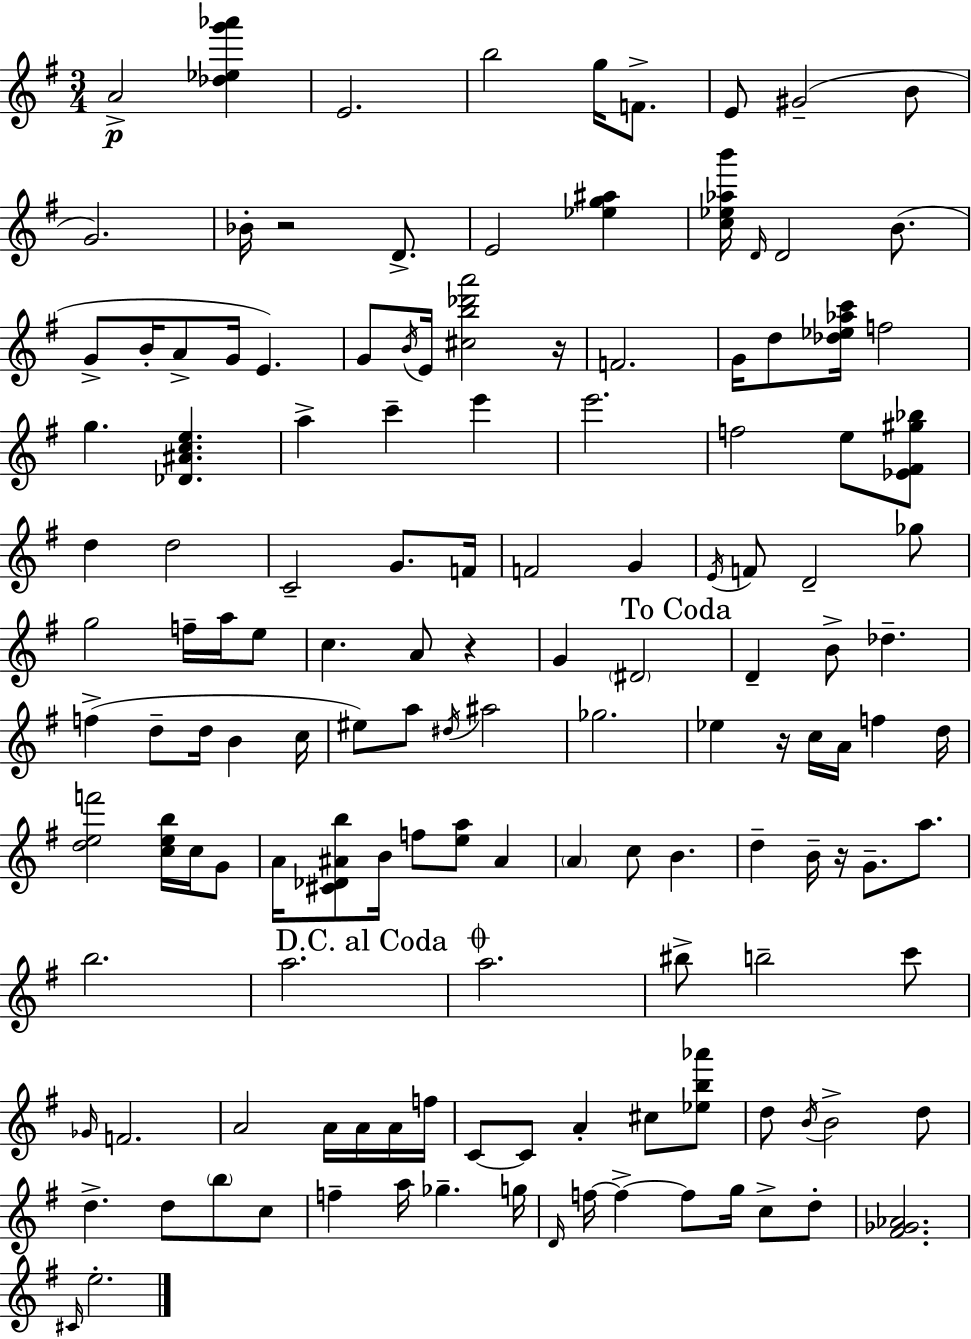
{
  \clef treble
  \numericTimeSignature
  \time 3/4
  \key g \major
  a'2->\p <des'' ees'' g''' aes'''>4 | e'2. | b''2 g''16 f'8.-> | e'8 gis'2--( b'8 | \break g'2.) | bes'16-. r2 d'8.-> | e'2 <ees'' g'' ais''>4 | <c'' ees'' aes'' b'''>16 \grace { d'16 } d'2 b'8.( | \break g'8-> b'16-. a'8-> g'16 e'4.) | g'8 \acciaccatura { b'16 } e'16 <cis'' b'' des''' a'''>2 r16 | f'2. | g'16 d''8 <des'' ees'' aes'' c'''>16 f''2 | \break g''4. <des' ais' c'' e''>4. | a''4-> c'''4-- e'''4 | e'''2. | f''2 e''8 <ees' fis' gis'' bes''>8 | \break d''4 d''2 | c'2-- g'8. f'16 | f'2 g'4 | \acciaccatura { e'16 } f'8 d'2-- ges''8 | \break g''2 f''16-- a''16 e''8 | c''4. a'8 r4 | g'4 \parenthesize dis'2 | \once \override Score.RehearsalMark.break-visibility = #begin-of-line-invisible \once \override Score.RehearsalMark.self-alignment-X = #RIGHT \mark "To Coda" d'4-- b'8-> des''4.-- | \break f''4->( d''8-- d''16 b'4 c''16 | eis''8) a''8 \acciaccatura { dis''16 } ais''2 | ges''2. | ees''4 r16 c''16 a'16 f''4 d''16 | \break <d'' e'' f'''>2 <c'' e'' b''>16 c''16 g'8 | a'16 <cis' des' ais' b''>8 b'16 f''8 <e'' a''>8 ais'4 | \parenthesize a'4 c''8 b'4. | d''4-- b'16-- r16 g'8.-- a''8. | \break b''2. | a''2. | \once \override Score.RehearsalMark.break-visibility = #begin-of-line-invisible \once \override Score.RehearsalMark.self-alignment-X = #RIGHT \mark "D.C. al Coda" <>^\markup { \musicglyph "scripts.coda" } a''2. | bis''8-> b''2-- c'''8 | \break \grace { ges'16 } f'2. | a'2 a'16 a'16 a'16 f''16 | c'8~ c'8 a'4-. cis''8 <ees'' b'' aes'''>8 | d''8 \acciaccatura { b'16 } b'2-> d''8 | \break d''4.-> d''8 \parenthesize b''8 c''8 | f''4-- a''16 ges''4.-- g''16 | \grace { d'16 } f''16~ f''4->~ f''8 g''16 c''8-> d''8-. | <fis' ges' aes'>2. | \break \grace { cis'16 } e''2.-. | \bar "|."
}